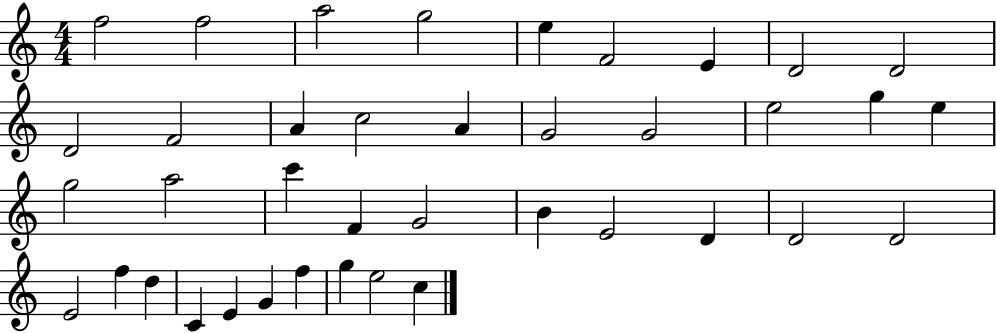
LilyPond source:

{
  \clef treble
  \numericTimeSignature
  \time 4/4
  \key c \major
  f''2 f''2 | a''2 g''2 | e''4 f'2 e'4 | d'2 d'2 | \break d'2 f'2 | a'4 c''2 a'4 | g'2 g'2 | e''2 g''4 e''4 | \break g''2 a''2 | c'''4 f'4 g'2 | b'4 e'2 d'4 | d'2 d'2 | \break e'2 f''4 d''4 | c'4 e'4 g'4 f''4 | g''4 e''2 c''4 | \bar "|."
}